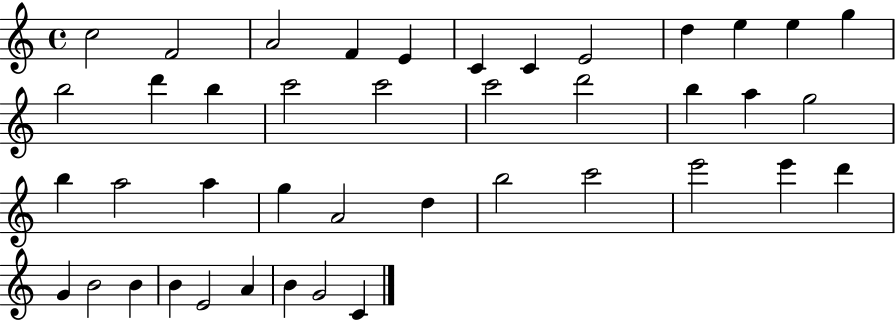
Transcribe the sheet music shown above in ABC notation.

X:1
T:
M:C
L:1/8
K:C
c4 F4 | A4 F2 E2 | C2 C2 E4 | d2 e2 e2 g2 |
b4 d'2 b2 | c'4 c'4 | c'4 d'4 | b2 a2 g4 |
b2 a4 a2 | g2 A4 d2 | b4 c'4 | e'4 e'2 d'2 |
G2 B4 B2 | B2 E4 A2 | B2 G4 C2 |]